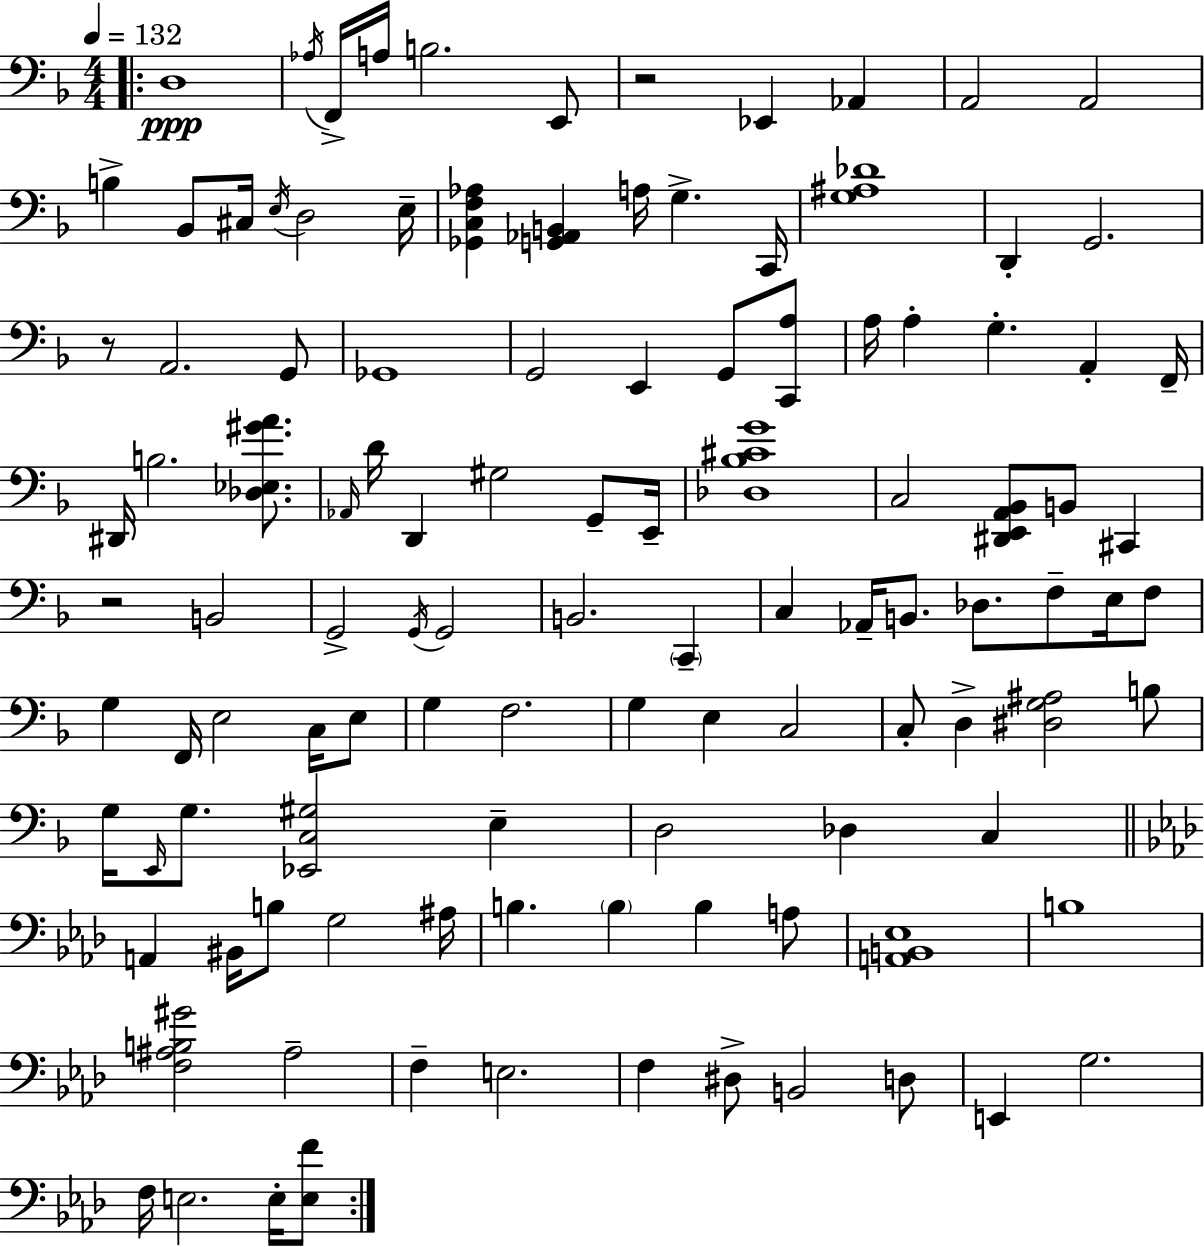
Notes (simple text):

D3/w {Ab3/s} F2/s A3/s B3/h. E2/e R/h Eb2/q Ab2/q A2/h A2/h B3/q Bb2/e C#3/s {E3/s} D3/h E3/s [Gb2,C3,F3,Ab3]/q [G2,Ab2,B2]/q A3/s G3/q. C2/s [G3,A#3,Db4]/w D2/q G2/h. R/e A2/h. G2/e Gb2/w G2/h E2/q G2/e [C2,A3]/e A3/s A3/q G3/q. A2/q F2/s D#2/s B3/h. [Db3,Eb3,G#4,A4]/e. {Ab2/s} D4/s D2/q G#3/h G2/e E2/s [Db3,Bb3,C#4,G4]/w C3/h [D#2,E2,A2,Bb2]/e B2/e C#2/q R/h B2/h G2/h {G2/s} G2/h B2/h. C2/q C3/q Ab2/s B2/e. Db3/e. F3/e E3/s F3/e G3/q F2/s E3/h C3/s E3/e G3/q F3/h. G3/q E3/q C3/h C3/e D3/q [D#3,G3,A#3]/h B3/e G3/s {E2/s} G3/e. [Eb2,C3,G#3]/h E3/q D3/h Db3/q C3/q A2/q B#2/s B3/e G3/h A#3/s B3/q. B3/q B3/q A3/e [A2,B2,Eb3]/w B3/w [F3,A#3,B3,G#4]/h A#3/h F3/q E3/h. F3/q D#3/e B2/h D3/e E2/q G3/h. F3/s E3/h. E3/s [E3,F4]/e